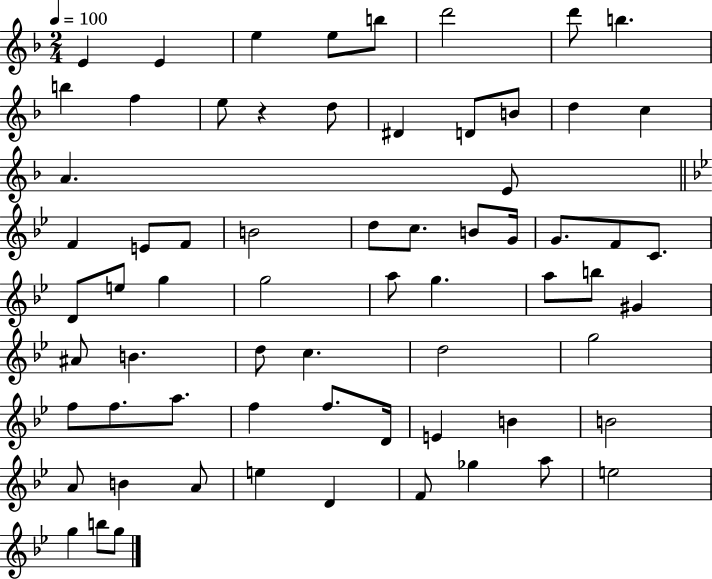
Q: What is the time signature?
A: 2/4